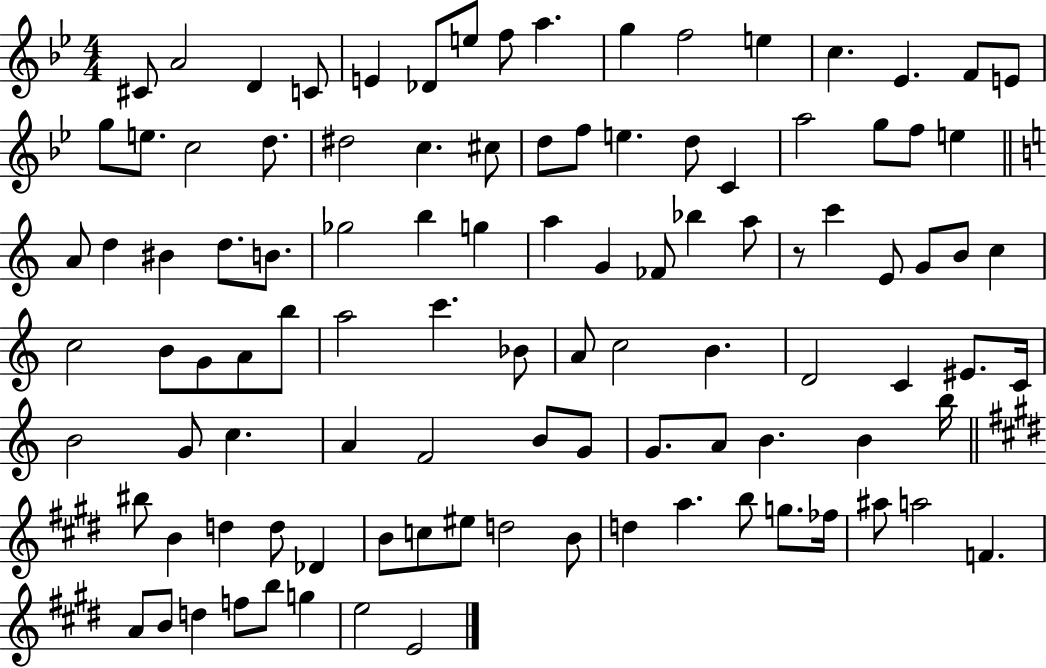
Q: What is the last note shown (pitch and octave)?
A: E4